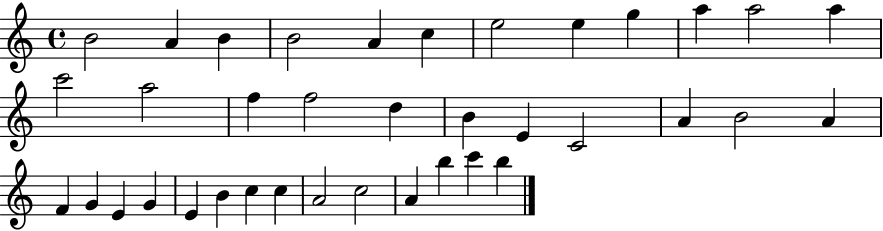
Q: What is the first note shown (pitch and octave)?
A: B4